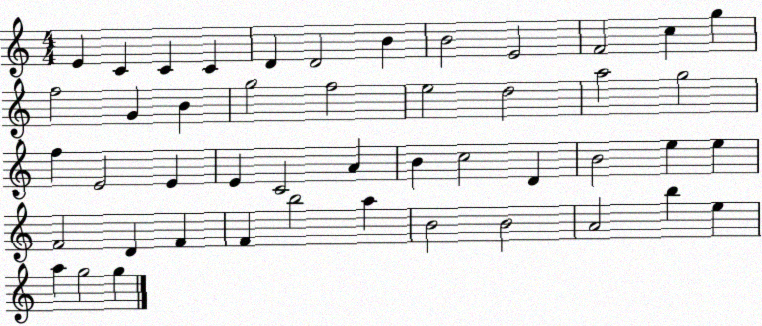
X:1
T:
M:4/4
L:1/8
K:C
E2 C2 C2 C2 | D2 D4 B2 | B4 E4 | F4 c2 g2 |
f4 G2 B2 | g4 f4 | e4 d4 | a4 g4 |
f2 E4 E2 | E2 C4 A2 | B2 c4 D2 | B4 e2 e2 |
F4 D2 F2 | F2 b4 a2 | B4 B4 | A4 b2 e2 |
a2 g4 g2 |]